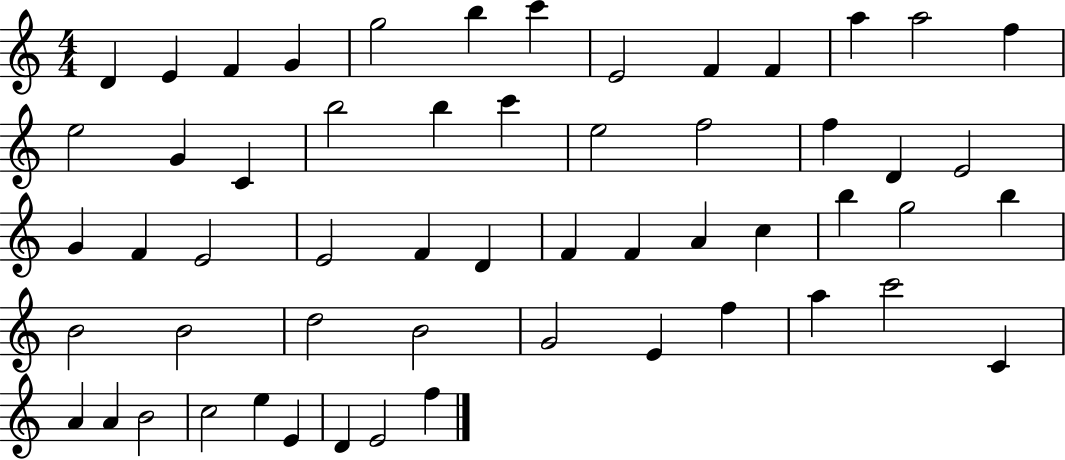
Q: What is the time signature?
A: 4/4